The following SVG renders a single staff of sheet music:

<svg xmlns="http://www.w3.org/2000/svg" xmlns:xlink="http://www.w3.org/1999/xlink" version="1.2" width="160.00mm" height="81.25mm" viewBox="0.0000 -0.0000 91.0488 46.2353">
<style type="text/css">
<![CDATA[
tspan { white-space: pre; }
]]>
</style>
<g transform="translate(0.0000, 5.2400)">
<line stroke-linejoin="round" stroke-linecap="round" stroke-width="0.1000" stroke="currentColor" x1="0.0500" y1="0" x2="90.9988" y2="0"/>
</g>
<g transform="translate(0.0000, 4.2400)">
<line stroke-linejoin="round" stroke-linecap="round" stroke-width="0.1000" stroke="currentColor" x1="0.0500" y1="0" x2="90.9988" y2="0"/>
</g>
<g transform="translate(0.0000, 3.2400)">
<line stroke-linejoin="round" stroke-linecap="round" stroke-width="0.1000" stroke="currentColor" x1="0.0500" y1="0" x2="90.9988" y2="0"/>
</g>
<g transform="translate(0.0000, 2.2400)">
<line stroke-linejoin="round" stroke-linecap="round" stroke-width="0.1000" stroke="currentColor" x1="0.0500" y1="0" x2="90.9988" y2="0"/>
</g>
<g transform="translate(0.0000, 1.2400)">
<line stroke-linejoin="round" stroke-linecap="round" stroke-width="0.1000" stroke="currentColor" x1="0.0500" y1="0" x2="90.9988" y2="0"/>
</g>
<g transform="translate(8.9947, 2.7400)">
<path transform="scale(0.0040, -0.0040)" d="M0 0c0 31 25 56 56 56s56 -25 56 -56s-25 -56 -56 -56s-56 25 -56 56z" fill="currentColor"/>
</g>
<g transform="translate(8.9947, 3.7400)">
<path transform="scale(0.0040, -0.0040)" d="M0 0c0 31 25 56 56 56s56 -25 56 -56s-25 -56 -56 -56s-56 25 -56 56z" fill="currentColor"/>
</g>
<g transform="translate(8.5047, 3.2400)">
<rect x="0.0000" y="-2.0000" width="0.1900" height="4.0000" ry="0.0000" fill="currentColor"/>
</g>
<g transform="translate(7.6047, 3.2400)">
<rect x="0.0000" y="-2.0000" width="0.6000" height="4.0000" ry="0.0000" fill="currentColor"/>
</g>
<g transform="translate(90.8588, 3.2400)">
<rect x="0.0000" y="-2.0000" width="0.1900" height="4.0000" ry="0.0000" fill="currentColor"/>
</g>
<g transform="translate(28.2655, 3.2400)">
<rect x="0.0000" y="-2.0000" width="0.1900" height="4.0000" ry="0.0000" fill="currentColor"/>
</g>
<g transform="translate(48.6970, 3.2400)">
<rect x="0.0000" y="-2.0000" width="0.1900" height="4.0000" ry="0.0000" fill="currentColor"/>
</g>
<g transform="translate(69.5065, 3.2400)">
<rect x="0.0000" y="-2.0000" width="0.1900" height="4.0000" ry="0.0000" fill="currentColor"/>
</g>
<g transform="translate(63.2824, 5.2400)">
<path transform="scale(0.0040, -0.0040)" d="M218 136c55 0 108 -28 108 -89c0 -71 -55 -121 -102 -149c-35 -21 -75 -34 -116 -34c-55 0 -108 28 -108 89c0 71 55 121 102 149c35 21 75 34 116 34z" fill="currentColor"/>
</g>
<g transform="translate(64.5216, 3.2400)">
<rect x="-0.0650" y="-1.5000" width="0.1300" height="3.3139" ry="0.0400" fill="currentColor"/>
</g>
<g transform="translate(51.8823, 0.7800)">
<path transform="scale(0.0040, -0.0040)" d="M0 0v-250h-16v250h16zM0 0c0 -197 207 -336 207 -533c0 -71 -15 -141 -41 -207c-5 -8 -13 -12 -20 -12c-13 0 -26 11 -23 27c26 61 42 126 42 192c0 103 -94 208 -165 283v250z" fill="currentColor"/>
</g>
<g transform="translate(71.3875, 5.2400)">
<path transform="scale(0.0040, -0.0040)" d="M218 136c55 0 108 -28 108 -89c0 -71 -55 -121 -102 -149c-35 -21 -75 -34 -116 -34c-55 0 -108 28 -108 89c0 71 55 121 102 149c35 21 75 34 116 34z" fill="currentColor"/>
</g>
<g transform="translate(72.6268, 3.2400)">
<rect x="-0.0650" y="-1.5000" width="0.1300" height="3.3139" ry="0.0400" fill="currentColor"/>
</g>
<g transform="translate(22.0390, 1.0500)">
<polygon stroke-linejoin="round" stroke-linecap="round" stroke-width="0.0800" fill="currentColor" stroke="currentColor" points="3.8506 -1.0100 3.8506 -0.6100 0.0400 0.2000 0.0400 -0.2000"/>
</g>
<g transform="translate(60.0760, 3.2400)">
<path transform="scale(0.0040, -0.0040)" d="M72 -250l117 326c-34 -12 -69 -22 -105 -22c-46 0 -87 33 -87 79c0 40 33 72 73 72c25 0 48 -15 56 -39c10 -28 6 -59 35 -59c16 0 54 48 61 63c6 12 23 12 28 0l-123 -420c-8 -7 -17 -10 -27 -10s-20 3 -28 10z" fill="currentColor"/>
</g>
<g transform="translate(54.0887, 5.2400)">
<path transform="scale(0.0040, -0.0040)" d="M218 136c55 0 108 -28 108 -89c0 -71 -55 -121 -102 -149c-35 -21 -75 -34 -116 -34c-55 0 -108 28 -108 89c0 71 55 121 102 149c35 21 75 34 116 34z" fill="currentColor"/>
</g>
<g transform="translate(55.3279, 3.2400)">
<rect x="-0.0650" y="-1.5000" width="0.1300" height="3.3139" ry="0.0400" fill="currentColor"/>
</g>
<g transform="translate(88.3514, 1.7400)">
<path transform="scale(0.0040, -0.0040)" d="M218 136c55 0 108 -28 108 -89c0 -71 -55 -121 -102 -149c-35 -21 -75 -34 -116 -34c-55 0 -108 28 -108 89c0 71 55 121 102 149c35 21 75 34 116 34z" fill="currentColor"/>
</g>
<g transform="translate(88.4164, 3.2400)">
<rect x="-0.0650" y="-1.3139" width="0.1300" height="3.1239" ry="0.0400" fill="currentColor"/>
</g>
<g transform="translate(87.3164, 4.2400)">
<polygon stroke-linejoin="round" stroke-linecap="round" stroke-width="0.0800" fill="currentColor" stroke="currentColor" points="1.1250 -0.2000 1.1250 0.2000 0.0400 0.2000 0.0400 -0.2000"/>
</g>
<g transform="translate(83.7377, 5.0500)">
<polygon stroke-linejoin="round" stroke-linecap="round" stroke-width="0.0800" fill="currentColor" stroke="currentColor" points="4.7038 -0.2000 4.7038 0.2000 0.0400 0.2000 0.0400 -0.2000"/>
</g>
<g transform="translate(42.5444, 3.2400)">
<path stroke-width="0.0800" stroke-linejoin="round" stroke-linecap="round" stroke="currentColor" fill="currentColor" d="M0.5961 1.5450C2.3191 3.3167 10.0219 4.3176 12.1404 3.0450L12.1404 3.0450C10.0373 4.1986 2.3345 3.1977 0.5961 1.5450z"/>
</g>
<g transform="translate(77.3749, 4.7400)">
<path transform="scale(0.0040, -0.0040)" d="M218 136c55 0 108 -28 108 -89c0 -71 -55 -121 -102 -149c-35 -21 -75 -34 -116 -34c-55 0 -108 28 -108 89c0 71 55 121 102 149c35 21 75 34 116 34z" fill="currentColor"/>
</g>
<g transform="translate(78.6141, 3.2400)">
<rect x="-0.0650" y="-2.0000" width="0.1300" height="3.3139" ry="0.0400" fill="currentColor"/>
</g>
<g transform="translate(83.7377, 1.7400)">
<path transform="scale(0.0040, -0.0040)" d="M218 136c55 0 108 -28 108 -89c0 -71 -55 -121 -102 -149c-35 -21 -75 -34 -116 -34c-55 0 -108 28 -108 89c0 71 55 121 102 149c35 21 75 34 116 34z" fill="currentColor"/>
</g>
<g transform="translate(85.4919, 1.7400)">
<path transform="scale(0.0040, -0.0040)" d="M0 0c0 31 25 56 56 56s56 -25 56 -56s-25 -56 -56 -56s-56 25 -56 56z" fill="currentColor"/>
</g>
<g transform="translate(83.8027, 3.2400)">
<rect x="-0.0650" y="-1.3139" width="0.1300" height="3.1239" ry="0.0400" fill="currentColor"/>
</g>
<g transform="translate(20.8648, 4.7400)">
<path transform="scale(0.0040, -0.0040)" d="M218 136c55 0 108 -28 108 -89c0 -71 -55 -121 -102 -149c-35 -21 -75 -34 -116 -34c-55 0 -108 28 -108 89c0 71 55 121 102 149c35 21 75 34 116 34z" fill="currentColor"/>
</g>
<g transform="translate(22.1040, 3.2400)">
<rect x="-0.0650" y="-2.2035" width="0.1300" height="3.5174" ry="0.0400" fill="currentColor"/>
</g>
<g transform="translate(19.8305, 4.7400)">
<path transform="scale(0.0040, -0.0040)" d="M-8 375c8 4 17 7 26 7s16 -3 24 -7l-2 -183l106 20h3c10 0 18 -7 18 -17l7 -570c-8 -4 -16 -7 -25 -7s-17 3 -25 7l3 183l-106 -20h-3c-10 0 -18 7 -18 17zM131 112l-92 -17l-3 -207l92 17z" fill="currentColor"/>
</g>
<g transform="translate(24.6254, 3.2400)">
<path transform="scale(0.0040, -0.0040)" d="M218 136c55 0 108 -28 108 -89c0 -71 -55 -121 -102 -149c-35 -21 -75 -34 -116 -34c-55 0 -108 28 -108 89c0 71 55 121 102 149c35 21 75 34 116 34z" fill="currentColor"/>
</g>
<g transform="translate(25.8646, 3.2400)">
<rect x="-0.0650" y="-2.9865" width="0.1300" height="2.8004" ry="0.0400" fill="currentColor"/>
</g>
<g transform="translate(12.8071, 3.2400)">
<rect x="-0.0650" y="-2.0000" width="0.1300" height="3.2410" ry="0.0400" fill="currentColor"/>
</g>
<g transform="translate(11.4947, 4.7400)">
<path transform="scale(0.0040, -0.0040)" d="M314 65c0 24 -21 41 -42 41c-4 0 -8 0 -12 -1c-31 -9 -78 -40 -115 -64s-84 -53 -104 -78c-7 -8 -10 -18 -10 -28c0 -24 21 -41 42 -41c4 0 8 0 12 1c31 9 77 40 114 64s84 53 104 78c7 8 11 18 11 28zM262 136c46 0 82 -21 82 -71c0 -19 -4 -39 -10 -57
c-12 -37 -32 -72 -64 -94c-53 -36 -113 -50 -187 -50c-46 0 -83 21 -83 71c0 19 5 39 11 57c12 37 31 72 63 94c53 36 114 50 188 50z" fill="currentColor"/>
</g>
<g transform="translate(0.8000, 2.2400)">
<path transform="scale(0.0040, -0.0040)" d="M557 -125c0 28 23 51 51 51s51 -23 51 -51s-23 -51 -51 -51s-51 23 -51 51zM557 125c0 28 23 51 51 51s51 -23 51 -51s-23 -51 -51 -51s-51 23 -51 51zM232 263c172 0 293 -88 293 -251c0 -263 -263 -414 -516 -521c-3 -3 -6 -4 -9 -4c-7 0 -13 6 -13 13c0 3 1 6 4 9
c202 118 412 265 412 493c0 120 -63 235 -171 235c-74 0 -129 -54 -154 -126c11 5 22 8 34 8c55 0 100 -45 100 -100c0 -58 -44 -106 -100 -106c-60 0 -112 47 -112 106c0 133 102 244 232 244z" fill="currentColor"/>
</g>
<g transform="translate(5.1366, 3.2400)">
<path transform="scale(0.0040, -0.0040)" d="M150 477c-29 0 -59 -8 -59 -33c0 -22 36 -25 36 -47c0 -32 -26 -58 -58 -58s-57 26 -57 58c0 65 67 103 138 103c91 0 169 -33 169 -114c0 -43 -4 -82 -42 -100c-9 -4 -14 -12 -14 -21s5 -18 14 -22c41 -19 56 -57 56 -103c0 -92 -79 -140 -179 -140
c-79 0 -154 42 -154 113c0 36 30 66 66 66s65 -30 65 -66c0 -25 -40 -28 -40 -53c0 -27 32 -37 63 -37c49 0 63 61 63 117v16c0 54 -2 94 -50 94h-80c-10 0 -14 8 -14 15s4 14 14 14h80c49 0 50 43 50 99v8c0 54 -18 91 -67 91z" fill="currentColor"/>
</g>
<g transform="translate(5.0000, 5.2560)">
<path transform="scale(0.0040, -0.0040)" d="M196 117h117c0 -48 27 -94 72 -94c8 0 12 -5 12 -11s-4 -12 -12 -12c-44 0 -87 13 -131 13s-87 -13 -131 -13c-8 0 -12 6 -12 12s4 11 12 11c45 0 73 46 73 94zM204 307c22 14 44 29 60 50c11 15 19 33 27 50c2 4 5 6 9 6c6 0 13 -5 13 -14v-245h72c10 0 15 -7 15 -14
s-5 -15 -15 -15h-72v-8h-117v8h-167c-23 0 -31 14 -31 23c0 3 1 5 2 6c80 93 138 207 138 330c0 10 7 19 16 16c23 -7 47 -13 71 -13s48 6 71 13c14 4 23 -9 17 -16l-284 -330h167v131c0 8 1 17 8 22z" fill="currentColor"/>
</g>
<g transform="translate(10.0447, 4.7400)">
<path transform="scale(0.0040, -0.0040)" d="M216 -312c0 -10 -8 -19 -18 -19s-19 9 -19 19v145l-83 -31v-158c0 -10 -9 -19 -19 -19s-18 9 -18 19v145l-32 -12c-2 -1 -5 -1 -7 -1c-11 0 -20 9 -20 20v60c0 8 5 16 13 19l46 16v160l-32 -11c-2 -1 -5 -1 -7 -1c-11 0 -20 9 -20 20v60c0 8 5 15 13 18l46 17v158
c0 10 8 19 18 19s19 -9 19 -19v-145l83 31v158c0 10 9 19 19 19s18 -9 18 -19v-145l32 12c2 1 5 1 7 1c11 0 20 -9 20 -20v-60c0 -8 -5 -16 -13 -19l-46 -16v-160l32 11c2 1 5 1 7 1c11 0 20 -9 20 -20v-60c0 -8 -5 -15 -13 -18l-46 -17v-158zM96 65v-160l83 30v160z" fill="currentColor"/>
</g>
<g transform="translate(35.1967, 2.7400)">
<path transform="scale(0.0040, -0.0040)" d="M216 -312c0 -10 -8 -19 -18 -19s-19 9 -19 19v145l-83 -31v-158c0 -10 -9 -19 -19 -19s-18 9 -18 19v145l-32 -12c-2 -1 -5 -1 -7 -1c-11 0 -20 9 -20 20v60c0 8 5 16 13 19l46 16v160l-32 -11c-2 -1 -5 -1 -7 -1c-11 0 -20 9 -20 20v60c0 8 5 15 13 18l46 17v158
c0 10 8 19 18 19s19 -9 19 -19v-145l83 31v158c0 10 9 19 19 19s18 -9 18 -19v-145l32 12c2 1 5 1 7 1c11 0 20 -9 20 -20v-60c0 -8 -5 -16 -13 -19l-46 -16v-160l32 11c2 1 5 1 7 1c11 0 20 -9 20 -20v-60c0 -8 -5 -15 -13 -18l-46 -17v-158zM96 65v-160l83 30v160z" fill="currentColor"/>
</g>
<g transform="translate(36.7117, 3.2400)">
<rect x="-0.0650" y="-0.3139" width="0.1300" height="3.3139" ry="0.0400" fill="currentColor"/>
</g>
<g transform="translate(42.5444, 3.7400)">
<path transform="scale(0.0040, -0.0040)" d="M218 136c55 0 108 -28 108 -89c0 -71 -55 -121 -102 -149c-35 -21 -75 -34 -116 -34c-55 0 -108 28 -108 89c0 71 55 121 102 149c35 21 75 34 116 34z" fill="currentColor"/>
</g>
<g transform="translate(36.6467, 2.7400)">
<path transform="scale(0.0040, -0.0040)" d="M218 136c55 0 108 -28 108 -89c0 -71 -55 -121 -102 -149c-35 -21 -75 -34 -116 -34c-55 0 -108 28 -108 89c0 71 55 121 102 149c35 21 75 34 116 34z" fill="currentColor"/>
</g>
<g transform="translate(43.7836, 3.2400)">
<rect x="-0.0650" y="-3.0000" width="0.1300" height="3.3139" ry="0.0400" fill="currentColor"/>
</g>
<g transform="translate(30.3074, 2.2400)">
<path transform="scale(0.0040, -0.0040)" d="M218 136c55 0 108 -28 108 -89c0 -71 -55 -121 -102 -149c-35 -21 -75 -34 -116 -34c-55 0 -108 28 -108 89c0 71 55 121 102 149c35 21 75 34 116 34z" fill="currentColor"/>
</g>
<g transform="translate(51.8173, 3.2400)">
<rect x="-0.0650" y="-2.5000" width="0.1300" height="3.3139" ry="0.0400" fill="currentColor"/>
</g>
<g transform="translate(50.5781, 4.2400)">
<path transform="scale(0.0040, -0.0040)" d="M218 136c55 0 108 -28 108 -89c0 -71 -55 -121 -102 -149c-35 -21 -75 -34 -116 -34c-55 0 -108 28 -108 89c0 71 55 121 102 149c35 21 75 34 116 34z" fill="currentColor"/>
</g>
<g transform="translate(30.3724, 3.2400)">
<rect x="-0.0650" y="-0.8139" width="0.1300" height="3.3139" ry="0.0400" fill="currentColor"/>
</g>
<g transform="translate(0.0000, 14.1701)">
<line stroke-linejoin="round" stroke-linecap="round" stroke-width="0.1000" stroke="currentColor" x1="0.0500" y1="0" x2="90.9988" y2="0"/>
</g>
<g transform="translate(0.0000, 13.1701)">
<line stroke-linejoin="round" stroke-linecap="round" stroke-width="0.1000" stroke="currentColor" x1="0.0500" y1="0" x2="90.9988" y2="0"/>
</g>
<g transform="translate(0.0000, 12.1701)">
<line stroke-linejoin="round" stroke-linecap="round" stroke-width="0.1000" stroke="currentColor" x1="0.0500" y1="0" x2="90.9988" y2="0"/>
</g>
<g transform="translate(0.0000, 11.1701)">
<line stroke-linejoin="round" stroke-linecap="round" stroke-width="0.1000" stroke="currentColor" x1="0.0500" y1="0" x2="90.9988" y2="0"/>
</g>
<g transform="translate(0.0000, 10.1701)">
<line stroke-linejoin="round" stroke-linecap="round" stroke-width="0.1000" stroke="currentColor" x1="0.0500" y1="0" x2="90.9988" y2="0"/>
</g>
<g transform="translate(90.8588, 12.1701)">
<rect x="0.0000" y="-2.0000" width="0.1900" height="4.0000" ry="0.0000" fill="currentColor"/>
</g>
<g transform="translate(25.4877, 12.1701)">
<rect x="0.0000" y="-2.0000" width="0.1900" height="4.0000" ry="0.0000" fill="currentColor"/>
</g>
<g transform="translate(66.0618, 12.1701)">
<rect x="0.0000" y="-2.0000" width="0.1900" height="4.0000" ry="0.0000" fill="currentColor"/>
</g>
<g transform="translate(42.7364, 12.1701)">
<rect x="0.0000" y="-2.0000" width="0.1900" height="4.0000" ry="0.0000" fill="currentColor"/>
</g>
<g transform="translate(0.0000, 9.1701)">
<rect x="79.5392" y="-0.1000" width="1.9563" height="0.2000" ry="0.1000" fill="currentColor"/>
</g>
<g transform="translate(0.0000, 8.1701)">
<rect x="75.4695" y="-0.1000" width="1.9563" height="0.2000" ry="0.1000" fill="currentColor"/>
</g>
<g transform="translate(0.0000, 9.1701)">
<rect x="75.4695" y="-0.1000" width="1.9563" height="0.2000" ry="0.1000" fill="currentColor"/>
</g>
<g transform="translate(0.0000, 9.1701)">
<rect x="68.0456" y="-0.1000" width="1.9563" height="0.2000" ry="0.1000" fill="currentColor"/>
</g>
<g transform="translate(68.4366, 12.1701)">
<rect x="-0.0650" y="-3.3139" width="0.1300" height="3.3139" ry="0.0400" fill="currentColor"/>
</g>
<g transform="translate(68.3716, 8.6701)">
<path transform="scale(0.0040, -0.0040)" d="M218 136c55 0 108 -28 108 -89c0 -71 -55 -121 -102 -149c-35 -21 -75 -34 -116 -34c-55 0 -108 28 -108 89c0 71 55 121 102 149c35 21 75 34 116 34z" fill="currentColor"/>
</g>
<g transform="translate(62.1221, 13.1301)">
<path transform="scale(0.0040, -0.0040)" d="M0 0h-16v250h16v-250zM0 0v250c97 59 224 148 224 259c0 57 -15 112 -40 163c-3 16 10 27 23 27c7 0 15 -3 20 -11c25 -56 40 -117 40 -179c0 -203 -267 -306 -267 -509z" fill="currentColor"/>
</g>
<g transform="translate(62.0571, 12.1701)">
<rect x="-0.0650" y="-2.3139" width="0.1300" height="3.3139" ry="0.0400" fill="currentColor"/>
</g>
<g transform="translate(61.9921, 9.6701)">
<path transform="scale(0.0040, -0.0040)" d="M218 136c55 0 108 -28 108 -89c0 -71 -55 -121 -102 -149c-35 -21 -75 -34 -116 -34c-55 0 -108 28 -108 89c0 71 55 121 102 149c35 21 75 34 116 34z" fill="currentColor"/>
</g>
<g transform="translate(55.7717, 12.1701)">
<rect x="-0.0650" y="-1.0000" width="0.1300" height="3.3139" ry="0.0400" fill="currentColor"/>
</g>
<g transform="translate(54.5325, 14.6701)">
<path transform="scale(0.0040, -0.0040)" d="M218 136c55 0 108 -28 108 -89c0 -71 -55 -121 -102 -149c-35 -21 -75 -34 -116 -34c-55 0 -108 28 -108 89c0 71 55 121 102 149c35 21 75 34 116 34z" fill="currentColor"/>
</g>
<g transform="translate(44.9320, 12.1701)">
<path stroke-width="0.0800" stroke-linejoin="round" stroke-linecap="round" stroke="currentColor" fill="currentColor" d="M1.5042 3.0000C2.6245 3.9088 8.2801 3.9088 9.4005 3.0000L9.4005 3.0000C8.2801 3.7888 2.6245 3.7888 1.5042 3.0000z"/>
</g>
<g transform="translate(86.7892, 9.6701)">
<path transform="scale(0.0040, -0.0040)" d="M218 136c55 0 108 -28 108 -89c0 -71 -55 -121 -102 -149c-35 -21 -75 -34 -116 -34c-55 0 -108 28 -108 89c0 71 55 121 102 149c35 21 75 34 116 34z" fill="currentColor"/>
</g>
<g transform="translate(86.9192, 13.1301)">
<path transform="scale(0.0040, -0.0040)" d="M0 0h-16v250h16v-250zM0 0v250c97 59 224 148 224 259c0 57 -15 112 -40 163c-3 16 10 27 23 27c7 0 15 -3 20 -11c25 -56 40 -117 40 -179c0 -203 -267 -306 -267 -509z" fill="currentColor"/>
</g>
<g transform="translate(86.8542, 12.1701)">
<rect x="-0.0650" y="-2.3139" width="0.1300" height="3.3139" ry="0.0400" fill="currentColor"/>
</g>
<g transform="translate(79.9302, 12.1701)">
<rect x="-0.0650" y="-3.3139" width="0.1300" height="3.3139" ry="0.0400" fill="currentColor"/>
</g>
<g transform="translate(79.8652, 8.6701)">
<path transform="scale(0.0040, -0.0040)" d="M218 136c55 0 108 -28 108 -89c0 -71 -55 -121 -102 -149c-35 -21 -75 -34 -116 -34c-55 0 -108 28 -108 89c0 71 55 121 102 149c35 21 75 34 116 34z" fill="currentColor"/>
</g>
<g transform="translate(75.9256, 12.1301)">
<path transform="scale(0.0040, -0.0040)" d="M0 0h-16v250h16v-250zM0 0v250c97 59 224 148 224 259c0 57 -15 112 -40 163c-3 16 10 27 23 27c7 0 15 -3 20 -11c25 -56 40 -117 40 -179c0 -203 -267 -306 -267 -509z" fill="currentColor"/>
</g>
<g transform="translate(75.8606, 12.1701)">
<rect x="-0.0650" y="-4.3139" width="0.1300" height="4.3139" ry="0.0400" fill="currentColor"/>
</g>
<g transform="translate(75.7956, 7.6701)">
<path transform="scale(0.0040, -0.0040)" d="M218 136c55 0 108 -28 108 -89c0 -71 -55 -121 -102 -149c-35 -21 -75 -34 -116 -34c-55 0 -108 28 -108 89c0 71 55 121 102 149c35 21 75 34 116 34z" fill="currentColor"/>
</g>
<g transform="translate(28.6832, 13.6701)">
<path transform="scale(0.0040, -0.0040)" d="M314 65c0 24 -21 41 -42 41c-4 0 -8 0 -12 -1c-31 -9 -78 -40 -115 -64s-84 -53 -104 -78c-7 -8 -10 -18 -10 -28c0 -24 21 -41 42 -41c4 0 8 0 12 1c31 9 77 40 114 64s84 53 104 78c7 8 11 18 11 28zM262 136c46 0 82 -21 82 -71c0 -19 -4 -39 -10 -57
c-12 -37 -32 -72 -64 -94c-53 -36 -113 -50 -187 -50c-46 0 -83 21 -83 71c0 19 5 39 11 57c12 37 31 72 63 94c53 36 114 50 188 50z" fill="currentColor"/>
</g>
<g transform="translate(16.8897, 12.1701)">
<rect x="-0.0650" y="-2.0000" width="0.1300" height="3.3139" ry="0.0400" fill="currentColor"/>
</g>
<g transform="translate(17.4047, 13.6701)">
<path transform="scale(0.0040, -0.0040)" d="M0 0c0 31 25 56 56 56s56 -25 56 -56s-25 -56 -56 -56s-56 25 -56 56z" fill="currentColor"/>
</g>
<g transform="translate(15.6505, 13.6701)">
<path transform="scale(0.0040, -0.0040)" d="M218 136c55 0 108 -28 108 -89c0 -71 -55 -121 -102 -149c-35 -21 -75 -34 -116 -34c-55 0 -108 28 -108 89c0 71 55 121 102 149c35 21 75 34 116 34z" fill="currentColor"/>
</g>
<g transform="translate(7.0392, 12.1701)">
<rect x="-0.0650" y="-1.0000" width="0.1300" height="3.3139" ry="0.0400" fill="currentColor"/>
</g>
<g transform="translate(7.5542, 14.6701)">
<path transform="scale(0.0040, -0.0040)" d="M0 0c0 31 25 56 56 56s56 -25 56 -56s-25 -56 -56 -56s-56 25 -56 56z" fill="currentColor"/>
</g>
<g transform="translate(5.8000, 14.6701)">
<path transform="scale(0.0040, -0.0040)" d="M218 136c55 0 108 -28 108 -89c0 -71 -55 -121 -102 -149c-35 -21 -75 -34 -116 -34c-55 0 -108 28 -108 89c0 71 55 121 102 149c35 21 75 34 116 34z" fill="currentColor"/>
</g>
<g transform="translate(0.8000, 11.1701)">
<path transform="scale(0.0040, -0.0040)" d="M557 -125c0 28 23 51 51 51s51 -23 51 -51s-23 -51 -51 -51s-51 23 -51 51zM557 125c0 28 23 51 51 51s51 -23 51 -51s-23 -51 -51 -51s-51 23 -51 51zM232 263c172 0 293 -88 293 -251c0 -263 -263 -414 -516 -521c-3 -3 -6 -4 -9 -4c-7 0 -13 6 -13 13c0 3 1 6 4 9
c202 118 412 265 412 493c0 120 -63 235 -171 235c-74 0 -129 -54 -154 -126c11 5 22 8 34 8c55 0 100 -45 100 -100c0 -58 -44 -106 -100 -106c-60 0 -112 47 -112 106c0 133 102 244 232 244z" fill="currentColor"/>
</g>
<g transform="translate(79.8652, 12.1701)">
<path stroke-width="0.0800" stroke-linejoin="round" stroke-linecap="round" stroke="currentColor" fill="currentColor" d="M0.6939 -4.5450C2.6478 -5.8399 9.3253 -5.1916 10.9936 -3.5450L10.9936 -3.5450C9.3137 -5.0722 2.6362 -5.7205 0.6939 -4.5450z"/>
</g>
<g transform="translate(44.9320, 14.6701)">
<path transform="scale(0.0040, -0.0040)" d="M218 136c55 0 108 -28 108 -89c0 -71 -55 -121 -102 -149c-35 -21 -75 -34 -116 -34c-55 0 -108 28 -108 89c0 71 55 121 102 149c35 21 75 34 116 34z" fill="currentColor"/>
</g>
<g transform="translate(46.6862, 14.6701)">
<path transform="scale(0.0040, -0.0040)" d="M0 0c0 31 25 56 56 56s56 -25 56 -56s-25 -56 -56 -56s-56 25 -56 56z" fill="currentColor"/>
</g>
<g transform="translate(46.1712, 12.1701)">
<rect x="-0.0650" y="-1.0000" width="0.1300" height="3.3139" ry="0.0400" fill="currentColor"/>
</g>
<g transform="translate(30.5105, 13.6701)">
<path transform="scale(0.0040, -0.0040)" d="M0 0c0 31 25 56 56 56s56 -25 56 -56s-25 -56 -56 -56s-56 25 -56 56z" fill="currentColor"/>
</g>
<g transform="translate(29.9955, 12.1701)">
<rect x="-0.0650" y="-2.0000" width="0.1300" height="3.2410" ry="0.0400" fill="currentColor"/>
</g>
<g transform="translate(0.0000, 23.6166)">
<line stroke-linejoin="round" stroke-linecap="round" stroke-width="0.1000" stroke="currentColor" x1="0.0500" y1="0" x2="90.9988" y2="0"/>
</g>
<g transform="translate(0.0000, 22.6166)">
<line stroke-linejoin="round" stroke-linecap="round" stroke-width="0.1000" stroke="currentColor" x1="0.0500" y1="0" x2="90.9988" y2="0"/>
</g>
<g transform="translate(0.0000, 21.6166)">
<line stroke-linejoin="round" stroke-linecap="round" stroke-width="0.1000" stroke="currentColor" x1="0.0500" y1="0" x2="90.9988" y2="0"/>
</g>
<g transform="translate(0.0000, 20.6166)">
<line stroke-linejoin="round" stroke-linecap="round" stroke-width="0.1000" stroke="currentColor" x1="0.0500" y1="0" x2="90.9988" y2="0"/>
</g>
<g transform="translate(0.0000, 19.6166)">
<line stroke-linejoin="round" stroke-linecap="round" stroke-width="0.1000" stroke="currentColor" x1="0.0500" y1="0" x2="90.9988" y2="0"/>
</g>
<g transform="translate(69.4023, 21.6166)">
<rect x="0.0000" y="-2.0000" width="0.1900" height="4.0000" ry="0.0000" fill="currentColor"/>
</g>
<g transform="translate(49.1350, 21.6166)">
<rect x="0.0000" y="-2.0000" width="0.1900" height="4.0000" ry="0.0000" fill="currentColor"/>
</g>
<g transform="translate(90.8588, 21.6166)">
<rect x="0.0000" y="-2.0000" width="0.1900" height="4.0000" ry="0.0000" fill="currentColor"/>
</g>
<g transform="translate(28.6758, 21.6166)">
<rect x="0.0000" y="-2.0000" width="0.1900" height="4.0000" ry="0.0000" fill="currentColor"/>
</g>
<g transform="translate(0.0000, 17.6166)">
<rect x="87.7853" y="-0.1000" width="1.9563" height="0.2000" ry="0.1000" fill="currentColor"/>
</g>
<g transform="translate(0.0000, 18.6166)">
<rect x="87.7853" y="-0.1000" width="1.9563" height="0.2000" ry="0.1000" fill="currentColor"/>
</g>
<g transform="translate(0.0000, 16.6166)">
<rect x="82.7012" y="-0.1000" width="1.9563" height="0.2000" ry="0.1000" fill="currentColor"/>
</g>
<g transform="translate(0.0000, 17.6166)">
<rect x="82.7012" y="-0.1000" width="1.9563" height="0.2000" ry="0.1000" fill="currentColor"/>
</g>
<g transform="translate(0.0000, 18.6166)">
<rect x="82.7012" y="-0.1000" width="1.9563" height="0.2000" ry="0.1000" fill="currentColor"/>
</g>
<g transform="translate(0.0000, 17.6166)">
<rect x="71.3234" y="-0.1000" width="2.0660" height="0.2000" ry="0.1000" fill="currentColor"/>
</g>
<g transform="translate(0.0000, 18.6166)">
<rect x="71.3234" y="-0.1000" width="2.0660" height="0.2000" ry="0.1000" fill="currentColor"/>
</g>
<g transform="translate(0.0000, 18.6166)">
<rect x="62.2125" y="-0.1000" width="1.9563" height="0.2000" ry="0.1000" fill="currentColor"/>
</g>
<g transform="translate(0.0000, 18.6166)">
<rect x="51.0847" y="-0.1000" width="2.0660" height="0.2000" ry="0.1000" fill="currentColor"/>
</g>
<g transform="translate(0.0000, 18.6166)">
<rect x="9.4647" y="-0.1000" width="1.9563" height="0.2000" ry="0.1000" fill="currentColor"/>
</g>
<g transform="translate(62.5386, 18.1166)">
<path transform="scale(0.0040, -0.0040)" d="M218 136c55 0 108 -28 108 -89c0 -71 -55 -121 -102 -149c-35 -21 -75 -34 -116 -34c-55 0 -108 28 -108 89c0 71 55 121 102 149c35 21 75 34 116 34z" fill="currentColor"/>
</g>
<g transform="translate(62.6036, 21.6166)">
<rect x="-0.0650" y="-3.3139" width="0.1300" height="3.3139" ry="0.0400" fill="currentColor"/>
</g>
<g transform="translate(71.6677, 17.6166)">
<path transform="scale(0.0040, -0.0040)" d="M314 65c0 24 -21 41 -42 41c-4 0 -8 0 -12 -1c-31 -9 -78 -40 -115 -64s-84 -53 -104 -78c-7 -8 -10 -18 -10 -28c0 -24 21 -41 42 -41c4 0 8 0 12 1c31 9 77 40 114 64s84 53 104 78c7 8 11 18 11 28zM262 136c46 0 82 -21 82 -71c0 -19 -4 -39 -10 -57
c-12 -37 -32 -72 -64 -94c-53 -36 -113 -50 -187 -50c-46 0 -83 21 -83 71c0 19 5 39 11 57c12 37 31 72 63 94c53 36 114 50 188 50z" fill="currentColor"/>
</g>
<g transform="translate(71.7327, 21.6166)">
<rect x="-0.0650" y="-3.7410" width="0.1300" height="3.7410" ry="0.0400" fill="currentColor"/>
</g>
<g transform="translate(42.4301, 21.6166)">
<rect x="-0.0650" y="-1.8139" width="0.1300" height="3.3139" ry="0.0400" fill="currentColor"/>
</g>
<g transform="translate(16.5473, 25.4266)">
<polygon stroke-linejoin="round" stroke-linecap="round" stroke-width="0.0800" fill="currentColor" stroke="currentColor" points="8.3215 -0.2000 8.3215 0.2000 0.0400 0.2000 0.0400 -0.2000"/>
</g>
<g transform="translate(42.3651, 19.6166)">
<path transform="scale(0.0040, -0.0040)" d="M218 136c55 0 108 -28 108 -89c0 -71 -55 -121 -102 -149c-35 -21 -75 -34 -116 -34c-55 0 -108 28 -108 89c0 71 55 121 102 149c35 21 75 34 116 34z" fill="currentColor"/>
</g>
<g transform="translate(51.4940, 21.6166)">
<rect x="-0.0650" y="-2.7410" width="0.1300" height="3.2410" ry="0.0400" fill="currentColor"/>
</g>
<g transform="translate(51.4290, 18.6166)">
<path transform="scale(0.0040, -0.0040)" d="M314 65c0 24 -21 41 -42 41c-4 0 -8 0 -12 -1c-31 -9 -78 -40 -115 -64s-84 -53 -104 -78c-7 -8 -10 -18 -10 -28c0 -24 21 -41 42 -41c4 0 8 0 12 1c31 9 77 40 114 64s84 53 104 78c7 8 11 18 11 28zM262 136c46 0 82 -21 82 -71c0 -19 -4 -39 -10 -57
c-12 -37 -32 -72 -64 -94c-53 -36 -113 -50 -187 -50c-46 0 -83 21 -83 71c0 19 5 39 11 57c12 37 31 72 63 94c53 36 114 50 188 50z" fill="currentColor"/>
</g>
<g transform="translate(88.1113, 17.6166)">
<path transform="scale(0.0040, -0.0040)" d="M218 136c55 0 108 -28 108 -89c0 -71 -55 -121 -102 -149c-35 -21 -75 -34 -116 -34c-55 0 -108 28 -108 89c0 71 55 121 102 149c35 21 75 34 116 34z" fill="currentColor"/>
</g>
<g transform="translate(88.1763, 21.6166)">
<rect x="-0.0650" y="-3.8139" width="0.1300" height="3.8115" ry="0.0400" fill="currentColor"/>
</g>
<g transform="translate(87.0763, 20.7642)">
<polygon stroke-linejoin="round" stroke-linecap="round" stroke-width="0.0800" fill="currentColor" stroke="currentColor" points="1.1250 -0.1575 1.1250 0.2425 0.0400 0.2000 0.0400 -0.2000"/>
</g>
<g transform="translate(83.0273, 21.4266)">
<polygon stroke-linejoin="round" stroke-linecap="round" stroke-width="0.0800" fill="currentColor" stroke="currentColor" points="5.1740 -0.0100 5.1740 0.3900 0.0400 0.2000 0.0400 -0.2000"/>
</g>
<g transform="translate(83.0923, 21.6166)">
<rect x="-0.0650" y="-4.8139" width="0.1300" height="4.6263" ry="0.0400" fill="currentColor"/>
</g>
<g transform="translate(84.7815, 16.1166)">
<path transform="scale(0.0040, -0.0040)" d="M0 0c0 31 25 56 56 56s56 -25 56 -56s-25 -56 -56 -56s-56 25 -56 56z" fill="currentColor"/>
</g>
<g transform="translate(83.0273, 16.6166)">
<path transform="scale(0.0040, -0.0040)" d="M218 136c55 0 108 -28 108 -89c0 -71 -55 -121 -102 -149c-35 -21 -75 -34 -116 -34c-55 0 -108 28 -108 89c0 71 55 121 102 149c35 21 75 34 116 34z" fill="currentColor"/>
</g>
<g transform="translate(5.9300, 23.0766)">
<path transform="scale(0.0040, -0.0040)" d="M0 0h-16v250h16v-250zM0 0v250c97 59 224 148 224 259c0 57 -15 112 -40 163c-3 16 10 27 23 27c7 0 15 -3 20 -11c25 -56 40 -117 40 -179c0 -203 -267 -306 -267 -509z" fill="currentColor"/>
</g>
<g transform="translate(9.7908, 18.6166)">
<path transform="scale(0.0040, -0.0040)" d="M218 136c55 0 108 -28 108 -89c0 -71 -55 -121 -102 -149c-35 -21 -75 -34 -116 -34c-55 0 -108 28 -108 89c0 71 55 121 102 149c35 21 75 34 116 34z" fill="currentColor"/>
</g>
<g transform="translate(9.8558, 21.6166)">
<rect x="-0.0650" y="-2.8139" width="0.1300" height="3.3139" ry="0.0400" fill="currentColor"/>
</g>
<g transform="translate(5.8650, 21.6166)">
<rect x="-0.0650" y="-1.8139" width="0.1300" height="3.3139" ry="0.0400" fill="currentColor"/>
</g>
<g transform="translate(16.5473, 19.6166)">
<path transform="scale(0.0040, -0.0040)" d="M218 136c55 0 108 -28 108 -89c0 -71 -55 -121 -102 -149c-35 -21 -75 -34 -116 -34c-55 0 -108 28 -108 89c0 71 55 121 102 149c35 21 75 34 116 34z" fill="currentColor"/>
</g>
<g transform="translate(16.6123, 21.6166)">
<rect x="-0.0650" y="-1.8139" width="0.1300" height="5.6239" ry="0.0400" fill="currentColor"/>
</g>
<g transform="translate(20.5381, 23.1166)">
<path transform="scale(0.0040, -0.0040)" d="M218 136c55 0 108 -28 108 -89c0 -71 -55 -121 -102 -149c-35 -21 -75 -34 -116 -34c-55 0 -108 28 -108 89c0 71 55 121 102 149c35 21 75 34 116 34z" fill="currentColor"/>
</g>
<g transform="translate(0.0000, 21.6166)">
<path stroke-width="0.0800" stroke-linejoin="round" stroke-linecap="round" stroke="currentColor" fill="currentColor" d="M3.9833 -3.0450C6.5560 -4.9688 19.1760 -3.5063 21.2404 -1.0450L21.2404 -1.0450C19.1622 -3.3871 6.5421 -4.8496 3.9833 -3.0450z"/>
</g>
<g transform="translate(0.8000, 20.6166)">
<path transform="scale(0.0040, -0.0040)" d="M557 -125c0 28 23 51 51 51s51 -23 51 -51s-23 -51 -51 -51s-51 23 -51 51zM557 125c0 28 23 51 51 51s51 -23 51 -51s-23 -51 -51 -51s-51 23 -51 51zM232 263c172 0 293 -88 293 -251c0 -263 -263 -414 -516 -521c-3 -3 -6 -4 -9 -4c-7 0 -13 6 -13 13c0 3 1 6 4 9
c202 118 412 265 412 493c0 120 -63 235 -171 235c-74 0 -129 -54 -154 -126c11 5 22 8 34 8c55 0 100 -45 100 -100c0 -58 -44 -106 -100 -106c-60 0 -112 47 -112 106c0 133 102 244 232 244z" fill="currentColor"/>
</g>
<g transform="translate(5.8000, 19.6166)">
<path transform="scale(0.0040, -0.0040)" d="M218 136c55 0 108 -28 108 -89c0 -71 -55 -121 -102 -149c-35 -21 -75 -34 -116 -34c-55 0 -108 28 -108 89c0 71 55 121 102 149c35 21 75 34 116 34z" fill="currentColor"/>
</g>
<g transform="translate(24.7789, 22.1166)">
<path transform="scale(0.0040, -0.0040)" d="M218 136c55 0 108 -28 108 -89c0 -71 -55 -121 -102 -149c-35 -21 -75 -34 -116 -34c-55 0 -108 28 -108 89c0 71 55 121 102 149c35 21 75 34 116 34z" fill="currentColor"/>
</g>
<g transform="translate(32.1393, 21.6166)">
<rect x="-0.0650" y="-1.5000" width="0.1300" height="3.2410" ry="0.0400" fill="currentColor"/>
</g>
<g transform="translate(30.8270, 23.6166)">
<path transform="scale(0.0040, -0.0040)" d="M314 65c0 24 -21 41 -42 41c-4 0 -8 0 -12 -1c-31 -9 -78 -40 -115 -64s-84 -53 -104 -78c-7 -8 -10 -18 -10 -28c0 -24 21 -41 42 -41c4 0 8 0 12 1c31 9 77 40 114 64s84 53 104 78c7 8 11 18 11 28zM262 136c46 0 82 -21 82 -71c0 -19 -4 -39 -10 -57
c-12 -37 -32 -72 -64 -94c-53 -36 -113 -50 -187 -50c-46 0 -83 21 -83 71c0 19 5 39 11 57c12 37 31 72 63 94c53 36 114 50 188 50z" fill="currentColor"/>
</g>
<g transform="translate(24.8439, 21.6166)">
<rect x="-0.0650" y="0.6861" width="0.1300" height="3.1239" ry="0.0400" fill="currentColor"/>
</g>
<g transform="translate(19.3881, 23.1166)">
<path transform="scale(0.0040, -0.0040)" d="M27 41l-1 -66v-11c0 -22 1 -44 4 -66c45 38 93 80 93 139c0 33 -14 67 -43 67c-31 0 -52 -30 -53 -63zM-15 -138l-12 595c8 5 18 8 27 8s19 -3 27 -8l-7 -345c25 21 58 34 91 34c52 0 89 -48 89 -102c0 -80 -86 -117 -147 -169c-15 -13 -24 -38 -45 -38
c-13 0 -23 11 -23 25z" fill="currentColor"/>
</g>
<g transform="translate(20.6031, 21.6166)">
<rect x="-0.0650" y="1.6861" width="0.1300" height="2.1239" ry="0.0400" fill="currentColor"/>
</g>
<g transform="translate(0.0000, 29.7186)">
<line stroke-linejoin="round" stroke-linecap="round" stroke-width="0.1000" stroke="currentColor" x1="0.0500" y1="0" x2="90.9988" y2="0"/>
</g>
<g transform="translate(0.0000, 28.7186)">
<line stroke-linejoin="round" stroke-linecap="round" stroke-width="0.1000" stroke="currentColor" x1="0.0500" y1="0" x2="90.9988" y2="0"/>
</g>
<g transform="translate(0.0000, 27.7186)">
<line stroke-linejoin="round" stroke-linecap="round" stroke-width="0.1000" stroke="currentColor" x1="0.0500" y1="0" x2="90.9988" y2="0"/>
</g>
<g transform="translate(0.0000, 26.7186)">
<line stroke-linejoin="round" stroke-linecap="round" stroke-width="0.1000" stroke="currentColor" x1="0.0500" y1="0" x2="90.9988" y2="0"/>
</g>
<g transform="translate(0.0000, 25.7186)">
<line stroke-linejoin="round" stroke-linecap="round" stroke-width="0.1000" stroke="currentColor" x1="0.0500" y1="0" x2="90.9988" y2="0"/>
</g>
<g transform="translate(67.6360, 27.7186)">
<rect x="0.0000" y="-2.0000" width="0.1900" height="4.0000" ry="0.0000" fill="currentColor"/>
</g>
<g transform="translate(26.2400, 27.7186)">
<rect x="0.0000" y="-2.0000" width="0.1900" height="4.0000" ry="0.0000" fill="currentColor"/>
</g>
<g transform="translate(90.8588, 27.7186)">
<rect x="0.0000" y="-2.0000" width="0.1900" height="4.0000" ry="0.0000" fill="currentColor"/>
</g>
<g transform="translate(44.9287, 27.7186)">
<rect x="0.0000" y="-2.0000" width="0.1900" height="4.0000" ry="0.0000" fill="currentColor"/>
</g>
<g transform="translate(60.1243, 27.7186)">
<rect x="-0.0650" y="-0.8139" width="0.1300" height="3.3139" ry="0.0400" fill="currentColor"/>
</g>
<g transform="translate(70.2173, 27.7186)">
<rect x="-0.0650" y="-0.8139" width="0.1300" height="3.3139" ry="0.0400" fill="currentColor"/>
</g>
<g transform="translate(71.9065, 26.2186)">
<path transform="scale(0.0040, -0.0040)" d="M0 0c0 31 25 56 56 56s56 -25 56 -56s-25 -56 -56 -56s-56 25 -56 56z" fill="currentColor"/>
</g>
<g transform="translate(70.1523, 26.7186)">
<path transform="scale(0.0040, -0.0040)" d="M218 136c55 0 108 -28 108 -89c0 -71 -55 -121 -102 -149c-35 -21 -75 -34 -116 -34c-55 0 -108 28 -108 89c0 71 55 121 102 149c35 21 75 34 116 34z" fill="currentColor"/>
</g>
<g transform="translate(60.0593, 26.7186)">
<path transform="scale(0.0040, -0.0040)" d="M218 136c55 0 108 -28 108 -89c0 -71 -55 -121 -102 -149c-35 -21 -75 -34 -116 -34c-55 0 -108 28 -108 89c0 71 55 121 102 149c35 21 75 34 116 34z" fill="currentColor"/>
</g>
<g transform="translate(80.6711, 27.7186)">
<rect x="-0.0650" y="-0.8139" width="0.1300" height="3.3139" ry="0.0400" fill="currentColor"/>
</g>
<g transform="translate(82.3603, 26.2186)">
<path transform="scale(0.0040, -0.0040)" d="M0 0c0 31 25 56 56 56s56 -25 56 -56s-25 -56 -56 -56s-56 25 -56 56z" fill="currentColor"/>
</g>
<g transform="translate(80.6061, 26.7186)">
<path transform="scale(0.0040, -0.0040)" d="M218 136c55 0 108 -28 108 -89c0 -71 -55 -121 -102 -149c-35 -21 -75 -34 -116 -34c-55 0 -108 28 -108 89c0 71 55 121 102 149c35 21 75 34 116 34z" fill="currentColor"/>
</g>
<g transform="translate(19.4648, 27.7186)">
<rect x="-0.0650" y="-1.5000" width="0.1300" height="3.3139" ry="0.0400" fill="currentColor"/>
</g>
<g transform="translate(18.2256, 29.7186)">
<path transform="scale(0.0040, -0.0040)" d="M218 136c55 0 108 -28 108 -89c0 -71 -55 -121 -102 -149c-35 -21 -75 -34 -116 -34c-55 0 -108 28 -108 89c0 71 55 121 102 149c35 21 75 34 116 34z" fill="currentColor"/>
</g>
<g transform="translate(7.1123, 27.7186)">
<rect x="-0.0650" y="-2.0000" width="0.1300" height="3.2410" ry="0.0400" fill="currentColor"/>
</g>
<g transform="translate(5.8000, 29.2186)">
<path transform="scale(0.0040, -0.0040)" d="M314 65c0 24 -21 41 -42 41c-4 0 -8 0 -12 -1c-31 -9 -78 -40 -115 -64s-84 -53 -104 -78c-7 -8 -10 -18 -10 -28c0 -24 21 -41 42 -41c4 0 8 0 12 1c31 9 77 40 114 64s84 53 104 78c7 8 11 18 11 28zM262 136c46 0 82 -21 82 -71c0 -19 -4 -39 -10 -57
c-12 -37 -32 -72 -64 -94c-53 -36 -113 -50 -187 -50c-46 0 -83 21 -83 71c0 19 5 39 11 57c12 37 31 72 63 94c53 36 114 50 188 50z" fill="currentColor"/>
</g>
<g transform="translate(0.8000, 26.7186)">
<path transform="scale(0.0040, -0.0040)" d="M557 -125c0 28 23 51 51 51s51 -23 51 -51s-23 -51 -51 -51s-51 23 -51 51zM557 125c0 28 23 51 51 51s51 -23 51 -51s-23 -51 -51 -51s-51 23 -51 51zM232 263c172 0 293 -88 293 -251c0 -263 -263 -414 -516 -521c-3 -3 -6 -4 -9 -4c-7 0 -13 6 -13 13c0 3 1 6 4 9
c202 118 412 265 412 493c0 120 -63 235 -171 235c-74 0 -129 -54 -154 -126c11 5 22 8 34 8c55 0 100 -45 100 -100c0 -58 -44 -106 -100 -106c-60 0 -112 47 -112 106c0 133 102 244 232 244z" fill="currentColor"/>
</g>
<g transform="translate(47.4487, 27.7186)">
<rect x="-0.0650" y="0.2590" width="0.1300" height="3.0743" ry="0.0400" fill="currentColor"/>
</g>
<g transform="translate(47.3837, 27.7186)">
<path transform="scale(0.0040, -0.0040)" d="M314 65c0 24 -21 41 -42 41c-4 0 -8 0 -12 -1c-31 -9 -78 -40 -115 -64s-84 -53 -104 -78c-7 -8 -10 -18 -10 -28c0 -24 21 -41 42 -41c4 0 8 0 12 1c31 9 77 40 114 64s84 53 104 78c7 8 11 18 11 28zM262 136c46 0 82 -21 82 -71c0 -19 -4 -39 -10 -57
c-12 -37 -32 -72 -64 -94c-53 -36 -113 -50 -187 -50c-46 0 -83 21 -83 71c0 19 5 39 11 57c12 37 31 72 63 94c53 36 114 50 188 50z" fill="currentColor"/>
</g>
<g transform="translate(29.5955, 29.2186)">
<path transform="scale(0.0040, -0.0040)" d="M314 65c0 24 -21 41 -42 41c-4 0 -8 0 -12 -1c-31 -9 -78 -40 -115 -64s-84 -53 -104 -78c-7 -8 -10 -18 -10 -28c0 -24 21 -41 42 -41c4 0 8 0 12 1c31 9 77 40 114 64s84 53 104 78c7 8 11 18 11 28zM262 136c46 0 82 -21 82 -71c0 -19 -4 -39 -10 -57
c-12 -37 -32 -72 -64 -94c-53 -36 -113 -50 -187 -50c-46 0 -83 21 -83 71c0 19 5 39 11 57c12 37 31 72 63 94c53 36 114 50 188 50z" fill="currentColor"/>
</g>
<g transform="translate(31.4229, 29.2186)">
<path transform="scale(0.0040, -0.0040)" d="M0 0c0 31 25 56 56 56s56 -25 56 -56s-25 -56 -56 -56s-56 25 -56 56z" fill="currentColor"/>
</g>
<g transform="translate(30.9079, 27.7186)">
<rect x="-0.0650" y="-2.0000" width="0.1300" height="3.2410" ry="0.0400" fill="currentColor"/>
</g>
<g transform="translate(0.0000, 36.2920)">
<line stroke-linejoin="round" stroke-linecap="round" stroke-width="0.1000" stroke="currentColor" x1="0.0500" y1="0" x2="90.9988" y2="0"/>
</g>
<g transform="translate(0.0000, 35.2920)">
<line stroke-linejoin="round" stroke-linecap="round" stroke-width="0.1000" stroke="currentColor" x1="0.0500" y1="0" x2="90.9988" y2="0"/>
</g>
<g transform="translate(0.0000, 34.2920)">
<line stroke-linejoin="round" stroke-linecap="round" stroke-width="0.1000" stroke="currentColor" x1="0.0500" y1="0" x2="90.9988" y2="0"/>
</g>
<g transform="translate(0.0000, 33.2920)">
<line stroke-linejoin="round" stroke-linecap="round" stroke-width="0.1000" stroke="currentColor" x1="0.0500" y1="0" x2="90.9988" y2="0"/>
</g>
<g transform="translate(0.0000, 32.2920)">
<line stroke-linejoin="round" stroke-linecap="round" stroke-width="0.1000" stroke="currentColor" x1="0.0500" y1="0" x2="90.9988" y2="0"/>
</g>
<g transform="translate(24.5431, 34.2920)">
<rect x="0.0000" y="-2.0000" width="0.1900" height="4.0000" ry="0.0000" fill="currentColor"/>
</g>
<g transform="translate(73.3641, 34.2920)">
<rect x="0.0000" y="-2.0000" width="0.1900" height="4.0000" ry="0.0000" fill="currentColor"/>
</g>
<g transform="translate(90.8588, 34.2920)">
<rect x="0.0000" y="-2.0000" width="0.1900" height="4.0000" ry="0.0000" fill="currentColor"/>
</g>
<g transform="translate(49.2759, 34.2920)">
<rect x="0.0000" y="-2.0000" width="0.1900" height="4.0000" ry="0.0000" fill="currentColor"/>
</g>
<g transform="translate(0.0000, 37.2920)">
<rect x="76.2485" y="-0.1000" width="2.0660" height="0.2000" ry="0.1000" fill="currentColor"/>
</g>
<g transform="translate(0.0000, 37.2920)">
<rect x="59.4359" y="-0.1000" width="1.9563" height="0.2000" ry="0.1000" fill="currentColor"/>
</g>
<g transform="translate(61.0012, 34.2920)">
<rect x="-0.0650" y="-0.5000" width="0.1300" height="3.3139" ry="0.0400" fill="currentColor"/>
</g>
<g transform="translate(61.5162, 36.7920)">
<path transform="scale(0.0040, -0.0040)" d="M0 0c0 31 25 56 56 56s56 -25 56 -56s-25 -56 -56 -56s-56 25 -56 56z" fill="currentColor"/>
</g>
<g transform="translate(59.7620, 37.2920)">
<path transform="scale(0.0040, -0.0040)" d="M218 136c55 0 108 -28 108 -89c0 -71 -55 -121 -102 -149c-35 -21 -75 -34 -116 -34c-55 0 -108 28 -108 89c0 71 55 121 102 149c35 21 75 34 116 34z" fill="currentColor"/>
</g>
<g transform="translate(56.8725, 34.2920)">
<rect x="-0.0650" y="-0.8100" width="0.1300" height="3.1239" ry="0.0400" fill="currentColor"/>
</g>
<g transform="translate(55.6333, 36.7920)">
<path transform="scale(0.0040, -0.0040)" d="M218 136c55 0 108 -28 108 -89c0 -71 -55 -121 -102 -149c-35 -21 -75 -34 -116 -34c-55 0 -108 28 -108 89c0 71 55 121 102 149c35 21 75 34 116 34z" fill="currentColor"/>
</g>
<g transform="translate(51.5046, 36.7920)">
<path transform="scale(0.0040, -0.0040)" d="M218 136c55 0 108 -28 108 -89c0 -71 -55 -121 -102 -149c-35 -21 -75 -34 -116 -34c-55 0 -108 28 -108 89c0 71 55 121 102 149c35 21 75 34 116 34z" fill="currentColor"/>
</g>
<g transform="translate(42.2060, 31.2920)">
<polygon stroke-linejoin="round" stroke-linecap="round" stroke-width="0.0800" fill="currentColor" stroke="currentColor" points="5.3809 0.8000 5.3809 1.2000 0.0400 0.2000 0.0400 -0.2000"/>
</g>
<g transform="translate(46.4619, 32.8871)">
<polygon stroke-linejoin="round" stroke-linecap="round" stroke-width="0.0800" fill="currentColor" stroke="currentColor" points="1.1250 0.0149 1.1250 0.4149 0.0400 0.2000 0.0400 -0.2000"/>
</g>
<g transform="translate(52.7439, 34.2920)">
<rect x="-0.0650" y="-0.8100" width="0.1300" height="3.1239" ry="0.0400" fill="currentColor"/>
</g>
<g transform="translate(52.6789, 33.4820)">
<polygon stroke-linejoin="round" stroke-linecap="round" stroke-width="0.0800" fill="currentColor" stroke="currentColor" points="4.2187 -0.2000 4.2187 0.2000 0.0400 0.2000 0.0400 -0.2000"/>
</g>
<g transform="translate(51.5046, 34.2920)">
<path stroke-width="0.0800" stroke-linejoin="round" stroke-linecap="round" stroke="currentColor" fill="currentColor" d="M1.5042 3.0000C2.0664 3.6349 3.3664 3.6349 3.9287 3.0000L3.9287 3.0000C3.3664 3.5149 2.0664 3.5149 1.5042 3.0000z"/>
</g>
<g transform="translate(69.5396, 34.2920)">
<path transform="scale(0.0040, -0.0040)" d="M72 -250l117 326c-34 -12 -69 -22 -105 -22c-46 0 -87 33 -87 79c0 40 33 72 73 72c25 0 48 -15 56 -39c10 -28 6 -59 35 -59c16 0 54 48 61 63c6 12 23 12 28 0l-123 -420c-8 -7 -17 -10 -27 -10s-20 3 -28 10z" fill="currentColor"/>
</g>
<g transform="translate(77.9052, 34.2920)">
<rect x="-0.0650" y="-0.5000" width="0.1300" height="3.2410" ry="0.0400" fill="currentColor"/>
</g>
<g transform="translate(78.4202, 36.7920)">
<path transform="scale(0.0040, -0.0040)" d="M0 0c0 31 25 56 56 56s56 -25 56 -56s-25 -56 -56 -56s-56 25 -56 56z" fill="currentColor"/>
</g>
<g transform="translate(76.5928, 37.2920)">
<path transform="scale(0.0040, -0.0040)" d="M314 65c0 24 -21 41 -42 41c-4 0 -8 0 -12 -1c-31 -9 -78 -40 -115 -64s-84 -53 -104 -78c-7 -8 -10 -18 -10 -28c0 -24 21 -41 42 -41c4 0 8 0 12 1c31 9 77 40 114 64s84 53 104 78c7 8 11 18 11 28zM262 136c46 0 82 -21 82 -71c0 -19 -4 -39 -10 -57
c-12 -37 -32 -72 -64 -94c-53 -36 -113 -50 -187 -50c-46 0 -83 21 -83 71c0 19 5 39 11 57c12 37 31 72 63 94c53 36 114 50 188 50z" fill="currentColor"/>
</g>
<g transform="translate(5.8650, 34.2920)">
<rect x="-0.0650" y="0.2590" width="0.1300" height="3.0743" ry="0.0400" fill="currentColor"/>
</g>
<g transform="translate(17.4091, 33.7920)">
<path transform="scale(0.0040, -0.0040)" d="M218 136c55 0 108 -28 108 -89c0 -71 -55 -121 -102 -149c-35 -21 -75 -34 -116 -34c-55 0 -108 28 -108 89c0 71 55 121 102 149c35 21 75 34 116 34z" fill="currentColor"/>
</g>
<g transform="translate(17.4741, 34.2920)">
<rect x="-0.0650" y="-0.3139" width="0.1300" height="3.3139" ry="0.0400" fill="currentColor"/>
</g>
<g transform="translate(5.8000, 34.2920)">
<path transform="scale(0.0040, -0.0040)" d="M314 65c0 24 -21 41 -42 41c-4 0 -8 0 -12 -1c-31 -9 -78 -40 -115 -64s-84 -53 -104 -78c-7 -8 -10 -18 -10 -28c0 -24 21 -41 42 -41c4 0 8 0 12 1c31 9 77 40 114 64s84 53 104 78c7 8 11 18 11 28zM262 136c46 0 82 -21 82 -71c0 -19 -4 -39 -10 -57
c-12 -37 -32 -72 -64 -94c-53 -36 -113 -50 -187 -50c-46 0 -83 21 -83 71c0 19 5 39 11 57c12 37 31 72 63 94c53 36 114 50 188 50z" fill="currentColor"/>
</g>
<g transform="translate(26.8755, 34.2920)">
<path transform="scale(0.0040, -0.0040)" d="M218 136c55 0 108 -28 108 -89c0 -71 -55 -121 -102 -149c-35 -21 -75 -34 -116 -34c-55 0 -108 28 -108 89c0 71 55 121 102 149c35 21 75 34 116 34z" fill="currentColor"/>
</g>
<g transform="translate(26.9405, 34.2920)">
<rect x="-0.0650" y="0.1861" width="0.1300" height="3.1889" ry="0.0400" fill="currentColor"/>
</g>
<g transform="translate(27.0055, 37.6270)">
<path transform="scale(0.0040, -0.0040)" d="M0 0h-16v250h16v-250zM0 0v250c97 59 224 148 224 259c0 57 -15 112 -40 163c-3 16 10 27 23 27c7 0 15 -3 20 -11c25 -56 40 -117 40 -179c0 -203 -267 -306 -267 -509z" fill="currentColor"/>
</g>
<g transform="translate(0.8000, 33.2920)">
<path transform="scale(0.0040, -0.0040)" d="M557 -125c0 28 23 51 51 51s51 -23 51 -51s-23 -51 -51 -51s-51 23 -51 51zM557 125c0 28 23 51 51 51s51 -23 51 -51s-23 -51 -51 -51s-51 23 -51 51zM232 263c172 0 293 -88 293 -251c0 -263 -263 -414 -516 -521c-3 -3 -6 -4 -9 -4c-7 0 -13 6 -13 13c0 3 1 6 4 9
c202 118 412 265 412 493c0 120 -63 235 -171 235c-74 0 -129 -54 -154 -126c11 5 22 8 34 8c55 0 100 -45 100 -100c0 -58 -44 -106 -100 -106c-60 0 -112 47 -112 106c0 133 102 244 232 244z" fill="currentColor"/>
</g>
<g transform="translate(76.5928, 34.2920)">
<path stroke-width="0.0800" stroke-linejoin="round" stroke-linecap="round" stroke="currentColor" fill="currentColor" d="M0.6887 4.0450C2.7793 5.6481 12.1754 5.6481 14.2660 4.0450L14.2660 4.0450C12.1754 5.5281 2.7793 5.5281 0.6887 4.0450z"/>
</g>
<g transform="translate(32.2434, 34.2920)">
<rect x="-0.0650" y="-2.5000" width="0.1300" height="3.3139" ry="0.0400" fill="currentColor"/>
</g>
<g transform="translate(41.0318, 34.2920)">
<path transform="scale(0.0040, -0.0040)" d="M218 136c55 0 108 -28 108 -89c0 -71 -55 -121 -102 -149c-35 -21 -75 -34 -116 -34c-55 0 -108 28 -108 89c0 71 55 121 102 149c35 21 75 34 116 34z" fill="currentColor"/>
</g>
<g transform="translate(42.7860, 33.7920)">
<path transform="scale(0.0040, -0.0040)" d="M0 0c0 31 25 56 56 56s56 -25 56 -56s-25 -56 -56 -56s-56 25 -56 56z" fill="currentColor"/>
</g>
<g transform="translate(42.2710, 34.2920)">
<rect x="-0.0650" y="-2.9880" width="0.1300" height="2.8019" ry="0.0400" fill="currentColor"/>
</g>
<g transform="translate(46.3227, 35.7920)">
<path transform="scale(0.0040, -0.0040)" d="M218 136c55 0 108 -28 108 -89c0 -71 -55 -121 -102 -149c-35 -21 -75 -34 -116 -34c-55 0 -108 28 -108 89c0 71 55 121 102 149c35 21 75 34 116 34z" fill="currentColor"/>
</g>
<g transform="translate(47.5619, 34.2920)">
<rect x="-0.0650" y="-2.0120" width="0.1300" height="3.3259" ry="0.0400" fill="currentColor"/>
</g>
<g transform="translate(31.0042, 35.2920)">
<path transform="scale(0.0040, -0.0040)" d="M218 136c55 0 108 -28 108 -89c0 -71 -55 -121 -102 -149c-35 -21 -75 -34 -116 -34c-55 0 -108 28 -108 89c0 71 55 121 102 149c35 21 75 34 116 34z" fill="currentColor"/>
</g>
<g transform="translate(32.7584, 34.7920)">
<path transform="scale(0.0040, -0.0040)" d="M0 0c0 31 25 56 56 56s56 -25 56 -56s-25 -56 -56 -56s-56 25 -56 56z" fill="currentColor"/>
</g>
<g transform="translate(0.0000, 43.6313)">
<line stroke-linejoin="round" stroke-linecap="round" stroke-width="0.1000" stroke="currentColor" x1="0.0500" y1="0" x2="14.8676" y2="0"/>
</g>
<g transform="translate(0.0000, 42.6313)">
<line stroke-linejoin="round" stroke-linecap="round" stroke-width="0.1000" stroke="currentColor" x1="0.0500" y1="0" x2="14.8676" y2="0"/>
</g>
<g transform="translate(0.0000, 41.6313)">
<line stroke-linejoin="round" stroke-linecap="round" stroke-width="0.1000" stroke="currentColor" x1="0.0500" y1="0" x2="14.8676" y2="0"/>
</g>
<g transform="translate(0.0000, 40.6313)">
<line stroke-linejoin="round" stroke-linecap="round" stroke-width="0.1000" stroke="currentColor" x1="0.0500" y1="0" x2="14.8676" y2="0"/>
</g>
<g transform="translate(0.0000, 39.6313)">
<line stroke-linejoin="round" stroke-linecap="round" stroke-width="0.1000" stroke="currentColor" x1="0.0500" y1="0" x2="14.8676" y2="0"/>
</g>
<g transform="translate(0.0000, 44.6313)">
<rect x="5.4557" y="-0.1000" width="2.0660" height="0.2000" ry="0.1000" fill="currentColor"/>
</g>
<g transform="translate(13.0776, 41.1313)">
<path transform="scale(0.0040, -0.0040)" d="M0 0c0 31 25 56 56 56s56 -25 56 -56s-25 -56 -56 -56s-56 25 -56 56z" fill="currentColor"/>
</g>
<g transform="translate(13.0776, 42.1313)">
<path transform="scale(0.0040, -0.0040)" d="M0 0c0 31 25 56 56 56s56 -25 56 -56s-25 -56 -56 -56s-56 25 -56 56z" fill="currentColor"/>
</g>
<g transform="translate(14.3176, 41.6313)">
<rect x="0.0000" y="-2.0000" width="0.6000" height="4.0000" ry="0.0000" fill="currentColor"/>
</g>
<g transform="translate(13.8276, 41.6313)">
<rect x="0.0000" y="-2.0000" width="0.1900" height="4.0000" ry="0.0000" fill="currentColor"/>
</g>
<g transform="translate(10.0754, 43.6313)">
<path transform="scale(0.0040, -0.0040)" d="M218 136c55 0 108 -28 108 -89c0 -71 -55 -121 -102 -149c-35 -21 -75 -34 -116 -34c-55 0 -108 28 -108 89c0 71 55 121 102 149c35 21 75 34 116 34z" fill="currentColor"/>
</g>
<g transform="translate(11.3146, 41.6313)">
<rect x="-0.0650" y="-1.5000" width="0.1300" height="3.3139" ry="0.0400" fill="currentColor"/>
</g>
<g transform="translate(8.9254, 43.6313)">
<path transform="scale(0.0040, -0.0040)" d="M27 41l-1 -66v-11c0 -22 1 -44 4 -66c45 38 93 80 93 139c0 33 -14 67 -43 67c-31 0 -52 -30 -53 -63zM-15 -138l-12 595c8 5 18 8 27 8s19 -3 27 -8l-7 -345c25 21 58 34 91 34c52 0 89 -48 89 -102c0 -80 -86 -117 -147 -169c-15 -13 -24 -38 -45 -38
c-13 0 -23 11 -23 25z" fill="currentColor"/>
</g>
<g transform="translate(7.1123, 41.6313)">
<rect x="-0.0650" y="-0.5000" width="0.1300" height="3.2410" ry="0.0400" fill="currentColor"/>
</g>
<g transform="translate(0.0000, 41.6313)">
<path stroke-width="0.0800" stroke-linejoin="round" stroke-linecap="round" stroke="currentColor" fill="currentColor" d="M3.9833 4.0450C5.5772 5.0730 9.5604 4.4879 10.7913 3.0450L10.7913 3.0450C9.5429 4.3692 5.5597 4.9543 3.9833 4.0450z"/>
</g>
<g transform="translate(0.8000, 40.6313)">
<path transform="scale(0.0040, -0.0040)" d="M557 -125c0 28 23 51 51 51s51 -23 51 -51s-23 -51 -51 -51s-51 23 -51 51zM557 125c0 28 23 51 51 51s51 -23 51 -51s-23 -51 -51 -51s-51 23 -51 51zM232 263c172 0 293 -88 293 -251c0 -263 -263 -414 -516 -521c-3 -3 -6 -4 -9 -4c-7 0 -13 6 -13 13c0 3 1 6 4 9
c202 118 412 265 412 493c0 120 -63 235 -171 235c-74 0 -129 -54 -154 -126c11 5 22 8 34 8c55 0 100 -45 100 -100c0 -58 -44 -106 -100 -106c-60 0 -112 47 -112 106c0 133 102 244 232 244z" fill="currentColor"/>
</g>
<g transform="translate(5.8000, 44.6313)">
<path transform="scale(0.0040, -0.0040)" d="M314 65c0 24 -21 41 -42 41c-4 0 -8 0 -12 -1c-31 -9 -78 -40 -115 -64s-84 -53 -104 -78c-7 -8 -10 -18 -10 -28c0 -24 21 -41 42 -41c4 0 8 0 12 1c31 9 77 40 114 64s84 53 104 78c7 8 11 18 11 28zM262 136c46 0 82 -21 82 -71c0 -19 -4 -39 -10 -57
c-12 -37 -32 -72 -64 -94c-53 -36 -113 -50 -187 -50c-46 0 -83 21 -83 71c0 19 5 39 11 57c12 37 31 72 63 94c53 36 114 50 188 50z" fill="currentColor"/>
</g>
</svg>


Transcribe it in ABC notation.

X:1
T:
M:3/4
L:1/8
K:C clef=bass
|: ^A,,4 =A,, D, | F,2 ^E,2 (C,2 | B,, G,,2) z G,,2 | G,,2 A,,2 G,3/2 G,/2 |
F,,3 A,,3 | A,,6 | F,,3- F,,2 B, | D2 F (D2 B, |
A, C2 A, _A,,) C, | G,,4 A,2 | C4 D2 | E4 G3/2 E/2 |
A,,4 G,,2 | A,,6 | D,4 F,2 | F,3 F,3 |
D,4 E,2 | D, B,,3 D,3/2 A,,/2 | F,,- F,, E,,3 z | (E,,6 |
E,,4 _G,,2) :|